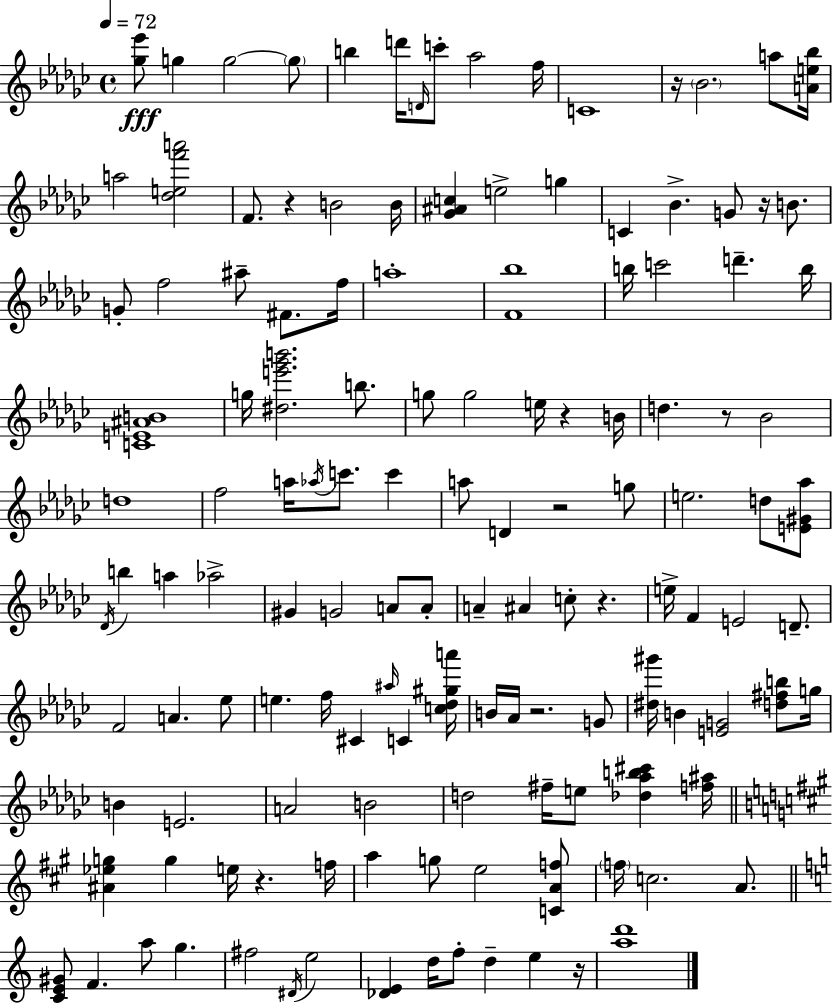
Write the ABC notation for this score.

X:1
T:
M:C
L:1/8
Q:1/4=72
K:Ebm
!fff![ge'] =g2 =g4- =g | =b2 =d'/2 {=D/2} .=c' a4 f/2 | =C8 | z/2 B6 =a [=A=eb]/2 |
=a4 [d=ef'=a']4 | F3/2 z2 =B4 =B/2 | [G^A=c]2 !accent!=e4 =g2 | =C2 !accent!B3 =G z/2 =B3/2 |
.=G f4 !tenuto!^a ^F3/2 =f/2 | .=a8 | [Fb]8 | =b/2 =c'4 !tenuto!=d'3 =b/2 |
[=C=E^A=B]8 | =g/2 [^d=e'_g'=b']6 =b3/2 | =g =g4 =e/2 z2 =B/2 | =d3 z B4 |
=d8 | f4 =a/2 {/_a/2} =c'3/2 =c'2 | =a =D2 z4 =g | =e6 =d [=E^Ga] |
{/D/2} =b2 =a2 !accent!_a4 | ^G2 =G4 =A .=A | !tenuto!=A2 ^A2 .=c z3 | !accent!=e/2 F2 =E4 !tenuto!=D3/2 |
F4 =A3 e | =e3 f/2 ^C2 {^a/2} =C2 [=cd^g=a']/2 | =B/2 A/2 z6 =G | [^d^g']/2 =B2 [=E=G]4 [=d^f=b] =g/2 |
=B2 =E6 | =A4 =B4 | =d4 !tenuto!^f/2 =e [_da=b^c']2 [=f^a]/2 ||
K:A
[^A_e=g]2 =g2 =e/2 z3 =f/2 | a2 =g e4 [=CA=f] | =f/2 =c6 A3/2 ||
K:C
[CE^G] F3 a =g3 | ^f4 {/^D/2} e4 | [_DE]2 =d/2 .f !tenuto!=d2 e2 z/2 | [ad']8 |]